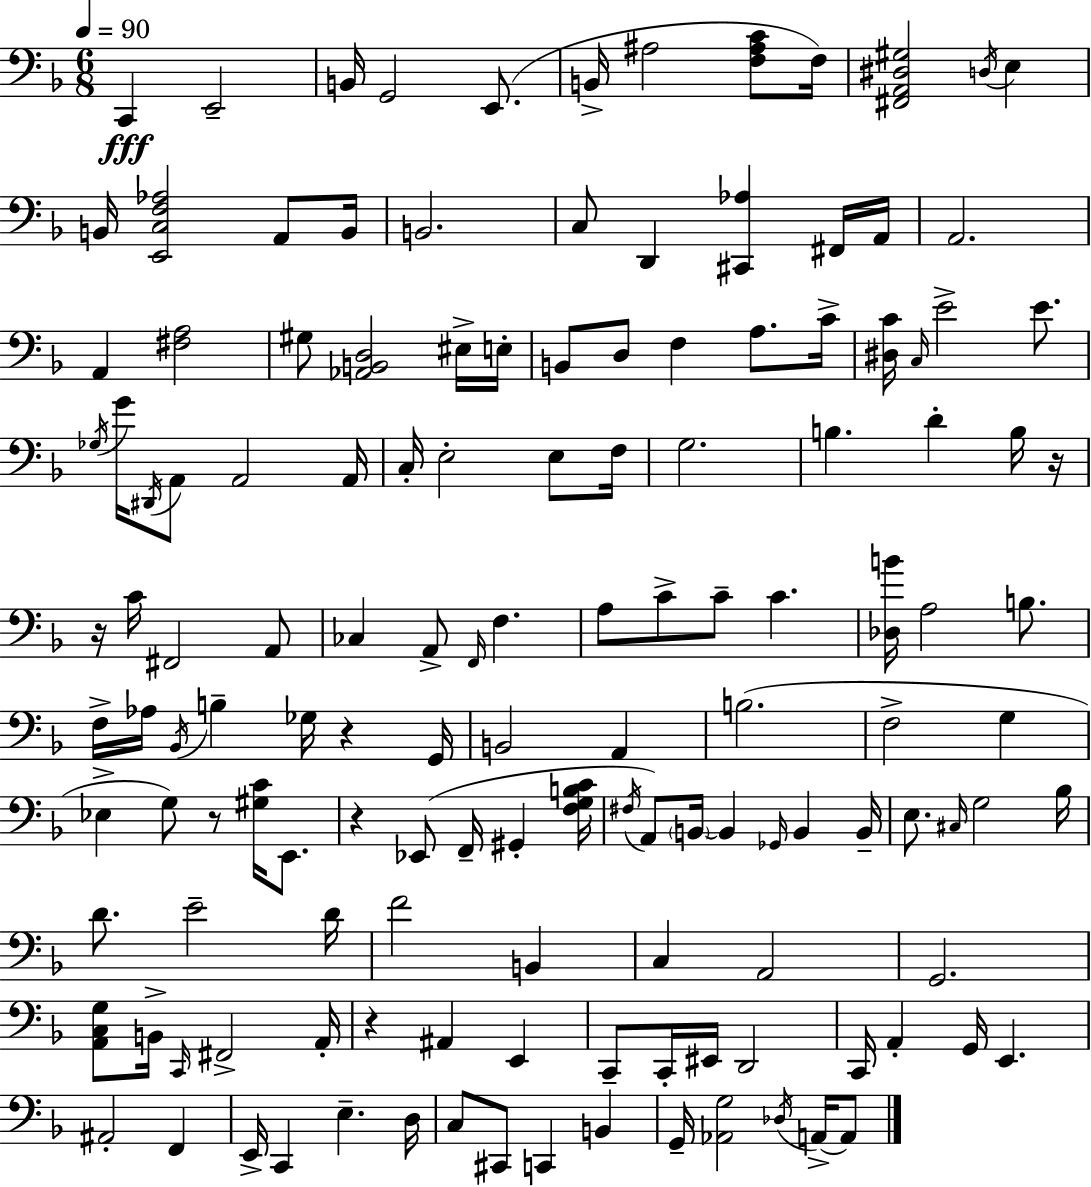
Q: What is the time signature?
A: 6/8